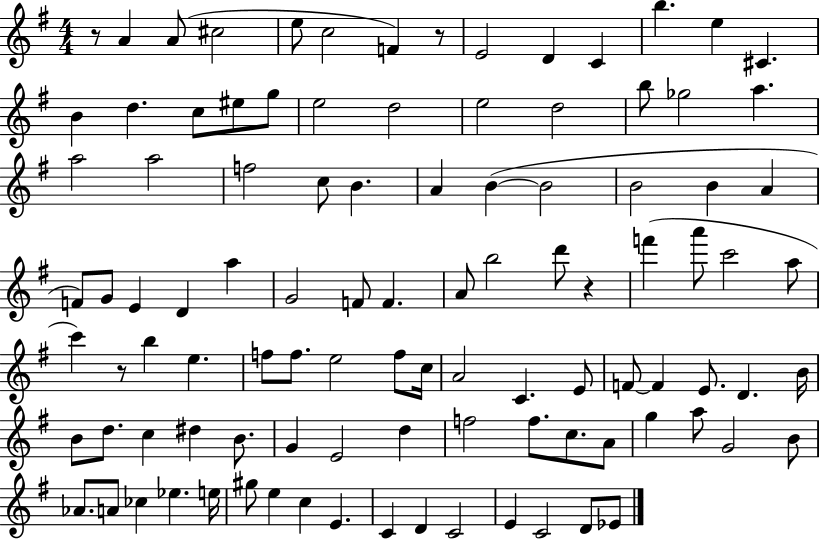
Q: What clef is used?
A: treble